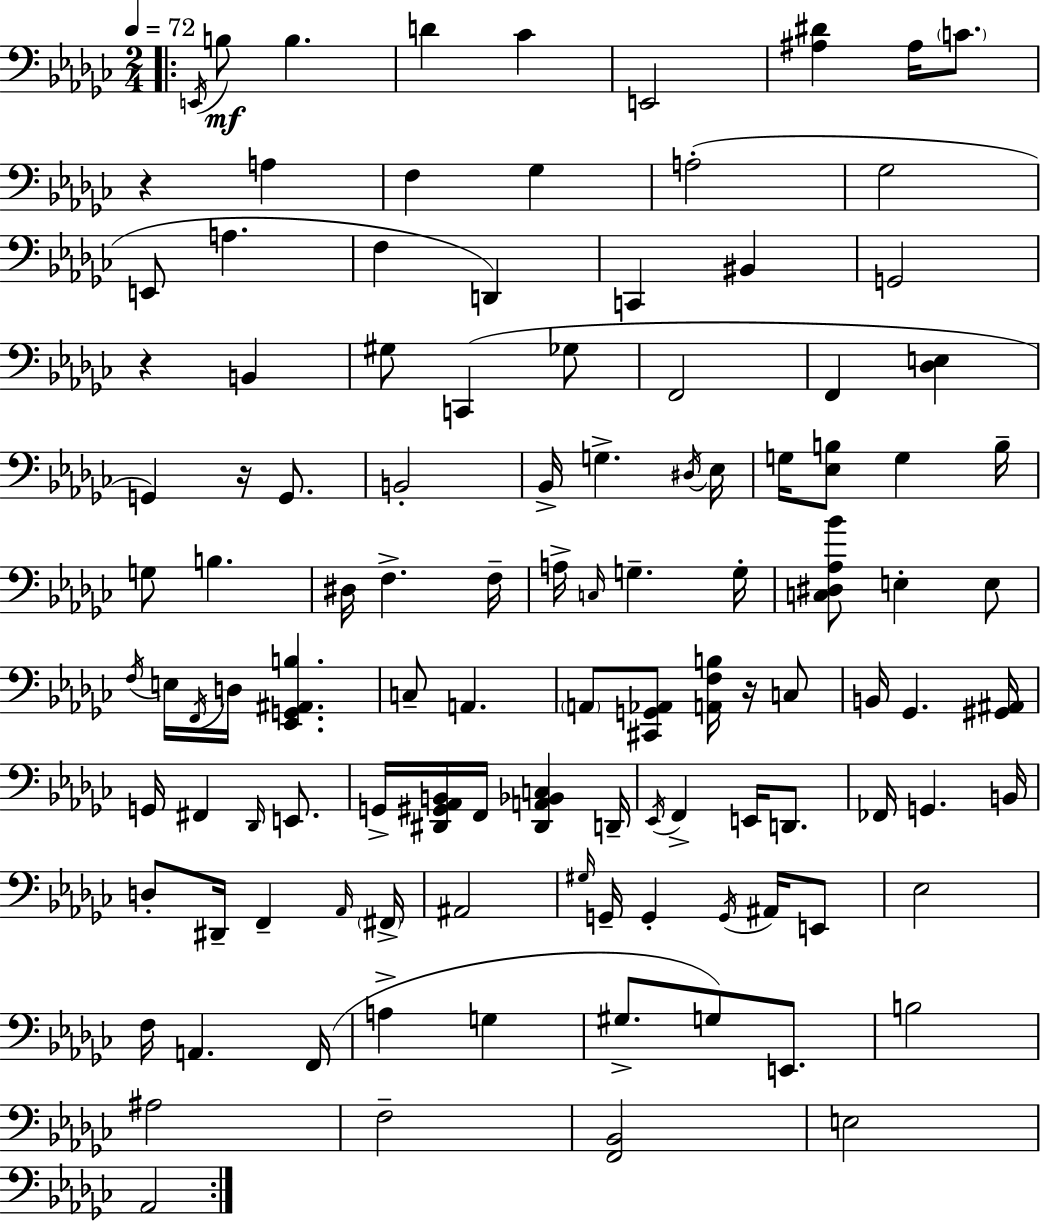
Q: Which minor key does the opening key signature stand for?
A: Eb minor